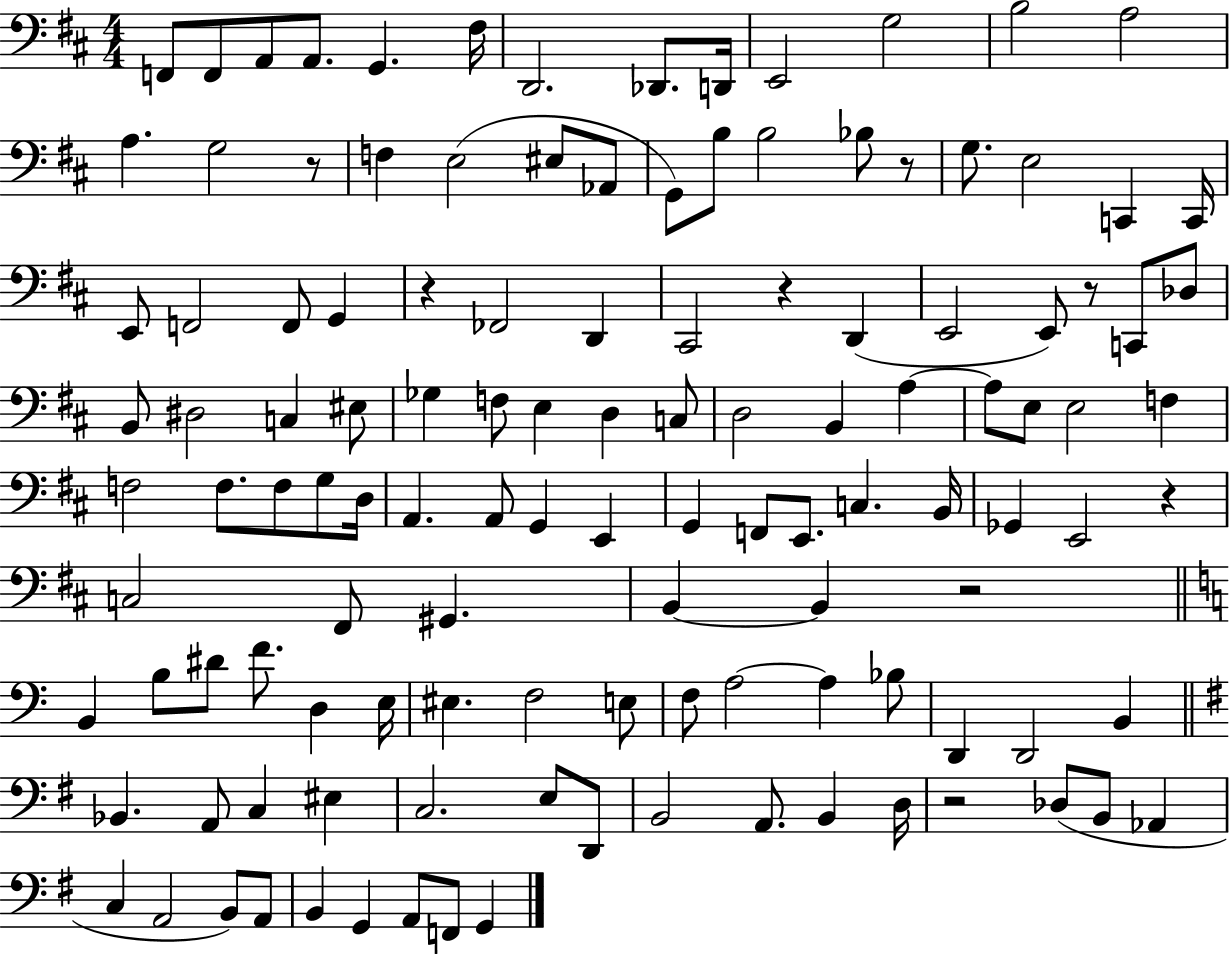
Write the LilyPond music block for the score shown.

{
  \clef bass
  \numericTimeSignature
  \time 4/4
  \key d \major
  f,8 f,8 a,8 a,8. g,4. fis16 | d,2. des,8. d,16 | e,2 g2 | b2 a2 | \break a4. g2 r8 | f4 e2( eis8 aes,8 | g,8) b8 b2 bes8 r8 | g8. e2 c,4 c,16 | \break e,8 f,2 f,8 g,4 | r4 fes,2 d,4 | cis,2 r4 d,4( | e,2 e,8) r8 c,8 des8 | \break b,8 dis2 c4 eis8 | ges4 f8 e4 d4 c8 | d2 b,4 a4~ | a8 e8 e2 f4 | \break f2 f8. f8 g8 d16 | a,4. a,8 g,4 e,4 | g,4 f,8 e,8. c4. b,16 | ges,4 e,2 r4 | \break c2 fis,8 gis,4. | b,4~ b,4 r2 | \bar "||" \break \key c \major b,4 b8 dis'8 f'8. d4 e16 | eis4. f2 e8 | f8 a2~ a4 bes8 | d,4 d,2 b,4 | \break \bar "||" \break \key g \major bes,4. a,8 c4 eis4 | c2. e8 d,8 | b,2 a,8. b,4 d16 | r2 des8( b,8 aes,4 | \break c4 a,2 b,8) a,8 | b,4 g,4 a,8 f,8 g,4 | \bar "|."
}